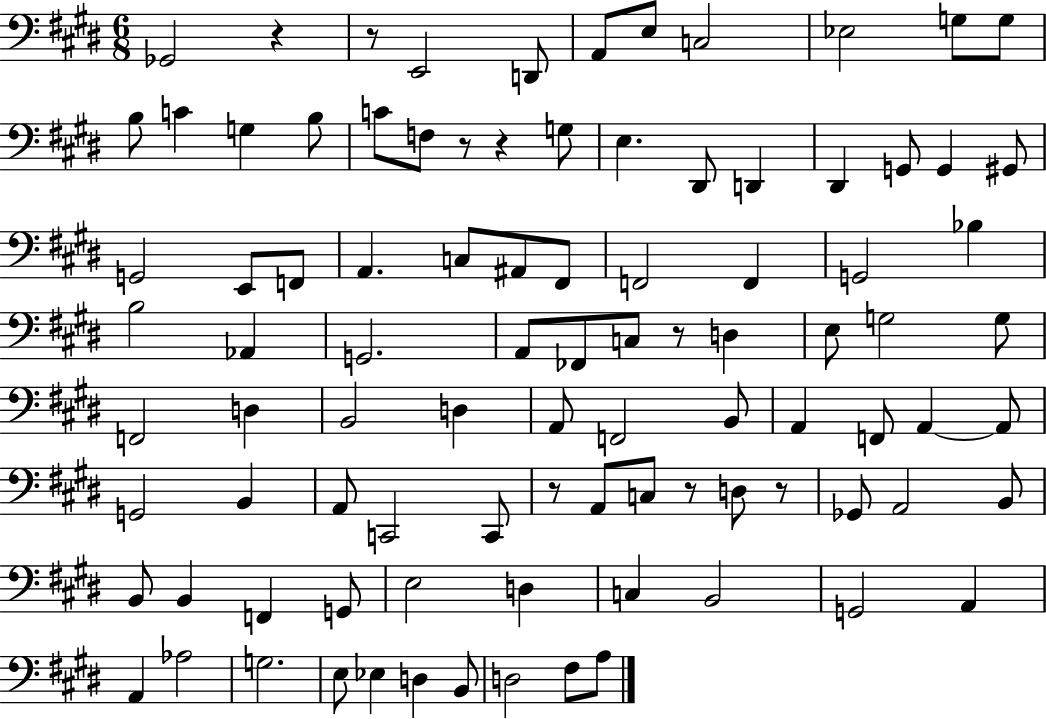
Gb2/h R/q R/e E2/h D2/e A2/e E3/e C3/h Eb3/h G3/e G3/e B3/e C4/q G3/q B3/e C4/e F3/e R/e R/q G3/e E3/q. D#2/e D2/q D#2/q G2/e G2/q G#2/e G2/h E2/e F2/e A2/q. C3/e A#2/e F#2/e F2/h F2/q G2/h Bb3/q B3/h Ab2/q G2/h. A2/e Fb2/e C3/e R/e D3/q E3/e G3/h G3/e F2/h D3/q B2/h D3/q A2/e F2/h B2/e A2/q F2/e A2/q A2/e G2/h B2/q A2/e C2/h C2/e R/e A2/e C3/e R/e D3/e R/e Gb2/e A2/h B2/e B2/e B2/q F2/q G2/e E3/h D3/q C3/q B2/h G2/h A2/q A2/q Ab3/h G3/h. E3/e Eb3/q D3/q B2/e D3/h F#3/e A3/e